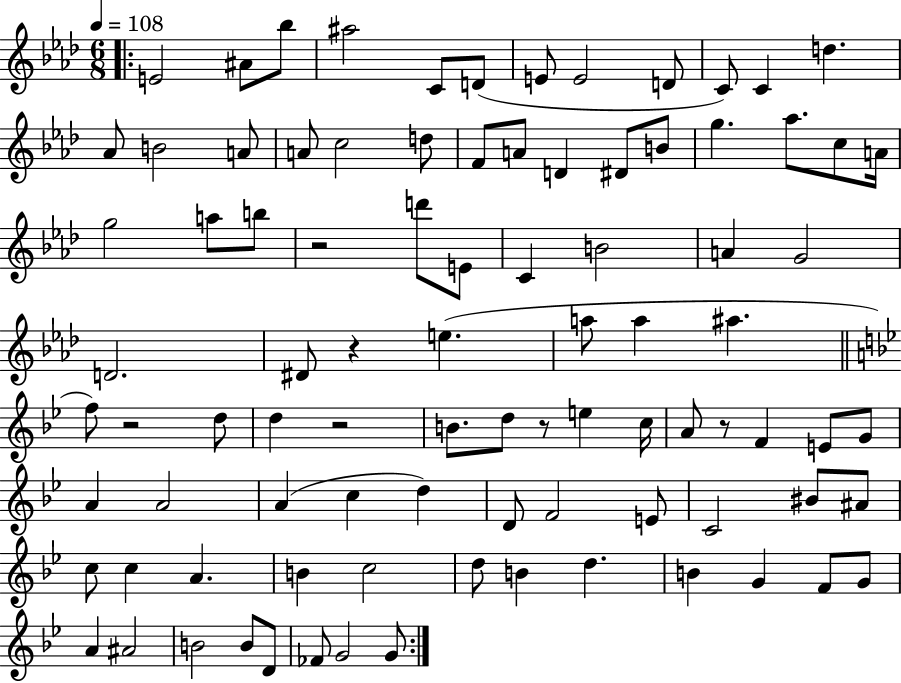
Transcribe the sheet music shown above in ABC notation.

X:1
T:
M:6/8
L:1/8
Q:1/4=108
K:Ab
|: =E4 ^A b | ^a4 C (=D | =E =E4 =D | C) C2 =d3 |
A =B4 =A | =A c4 =d | F =A =D2 ^D =B | g3 a3/2 c =A/2 |
g4 =a =b | z4 =d' =E | C2 =B4 | =A2 G4 |
=D6 | ^D z2 (=e3 | =a =a2 ^a3 ||
K:Bb
f) z4 d | d2 z4 | =B3/2 d z =e2 c/2 | A z F2 =E G |
A2 A4 | (A2 c2 d2) | D F4 =E | C4 ^B ^A |
c c2 A3 | =B2 c4 | d =B2 d3 | =B2 G2 F G |
A2 ^A4 | =B4 =B D | _F G4 G :|